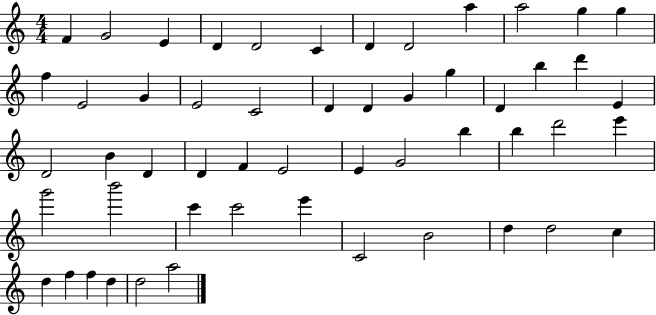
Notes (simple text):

F4/q G4/h E4/q D4/q D4/h C4/q D4/q D4/h A5/q A5/h G5/q G5/q F5/q E4/h G4/q E4/h C4/h D4/q D4/q G4/q G5/q D4/q B5/q D6/q E4/q D4/h B4/q D4/q D4/q F4/q E4/h E4/q G4/h B5/q B5/q D6/h E6/q G6/h B6/h C6/q C6/h E6/q C4/h B4/h D5/q D5/h C5/q D5/q F5/q F5/q D5/q D5/h A5/h